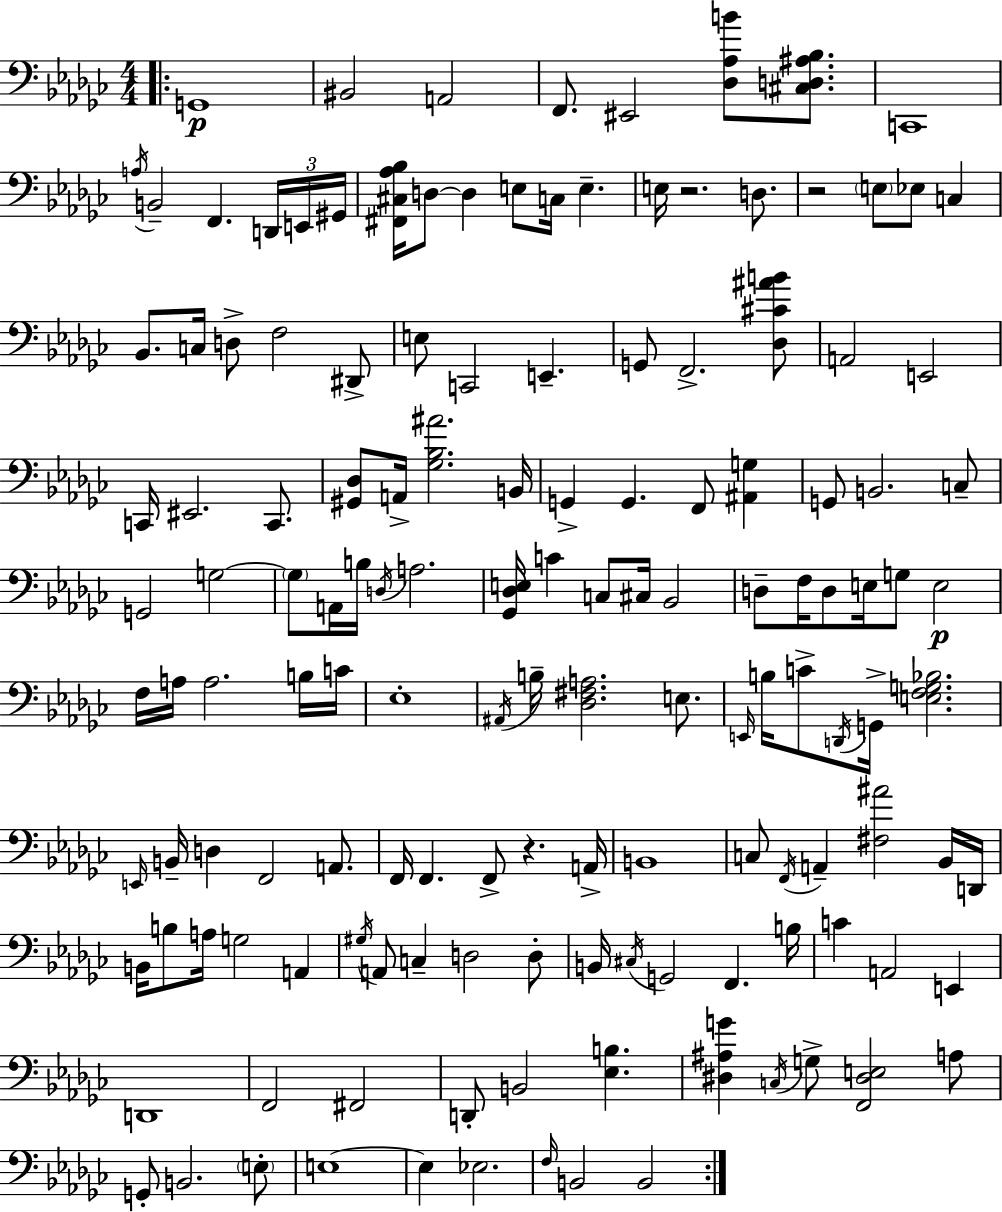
X:1
T:
M:4/4
L:1/8
K:Ebm clef=bass
|: !p!=G,,8 | ^B,,4 =A,,4 | F,,3/2 ^E,,4 [D,A,=B] [^C,=D,^A,_B,]3/2 | =C,,8 |
{/=A,/2} !tenuto!=B,,4 F,,3 (3=D,,/2 =E,,/2 ^G,,/2 | [^F,,^C,A,B,]/2 =D,- =D,2 =E, =C,/2 !tenuto!=E,3 | =E,/2 z6 =D,3/2 | z4 =E, _E, =C,2 |
B,,3/2 =C,/2 !accent!=D, F,4 !accent!^D,, | =E, =C,,4 !tenuto!=E,,3 | =G,, !accent!F,,6 [D,^C^A=B] | =A,,4 =E,,4 |
=C,,/2 ^E,,6 =C,,3/2 | [^G,,D,] !accent!=A,,/2 [_G,B,^A]6 =B,,/2 | !accent!=G,,2 =G,,3 F,, [^A,,=G,]2 | =G,, =B,,6 !tenuto!=C, |
=G,,4 =G,4- | =G, =A,,/2 =B,/2 {/=D,/2} =A,6 | [G,,D,=E,]/2 =C2 =C, ^C,/2 B,,4 | !tenuto!=D, F,/2 =D, =E,/2 =G, !p!=E,4 |
F,/2 =A,/2 =A,6 =B,/2 =C/2 | .E,8 | {/^A,,/2} !tenuto!=B,/2 [D,^F,=A,]6 =E,3/2 | {=E,,/2} =B,/2 !accent!=C {/=D,,/2} !accent!=G,,/2 [=E,F,=G,_B,]6 |
{=E,,/2} !tenuto!=B,,/2 =D,2 F,,4 =A,,3/2 | F,,/2 F,,3 !accent!F,, z3 !accent!=A,,/2 | =B,,8 | =C, {/F,,/2} !tenuto!=A,,2 [^F,^A]4 B,,/2 =D,,/2 |
=B,,/2 =B, =A,/2 =G,4 =A,,2 | {/^G,/2} =A,, !tenuto!=C,2 =D,4 .=D, | =B,,/2 {/^C,/2} =G,,4 F,,3 =B,/2 | =C2 =A,,4 =E,,2 |
=D,,8 | F,,4 ^F,,4 | .=D,, =B,,4 [E,=B,]3 | [^D,^A,=G]2 {/=C,/2} !accent!=G, [F,,^D,=E,]4 =A, |
.=G,, =B,,6 .=E, | =E,8- | =E,2 _E,6 | {F,/2} =B,,4 =B,,4 :|